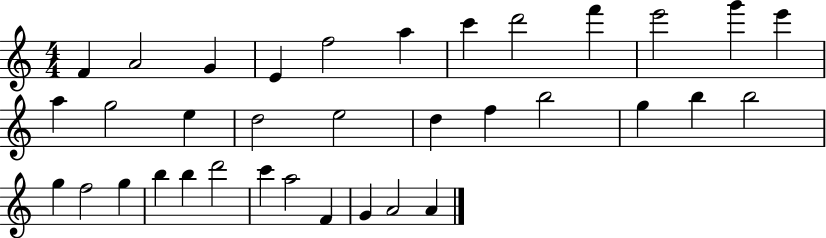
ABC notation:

X:1
T:
M:4/4
L:1/8
K:C
F2 A4 G2 | E2 f4 a2 | c'2 d'4 f'2 | e'4 g'2 e'2 |
a2 g4 e2 | d4 e4 | d2 f2 b4 | g2 b2 b4 |
g2 f4 g2 | b2 b2 d'4 | c'2 a4 F2 | G2 A4 A2 |]